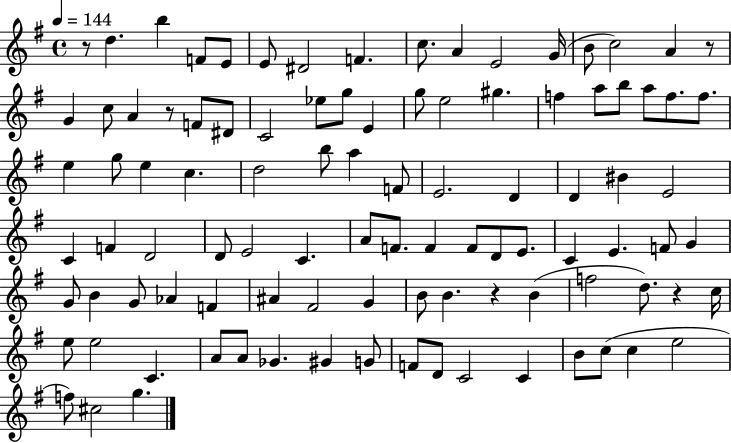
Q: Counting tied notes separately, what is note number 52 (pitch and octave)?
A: A4